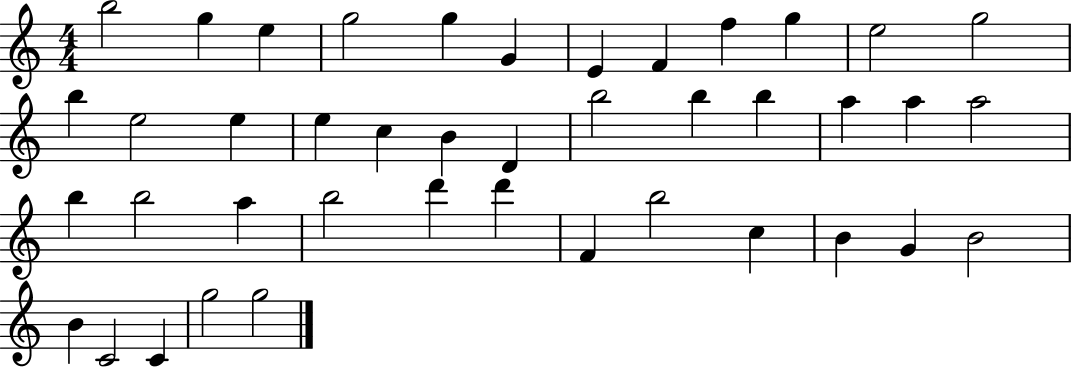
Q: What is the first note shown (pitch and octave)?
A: B5